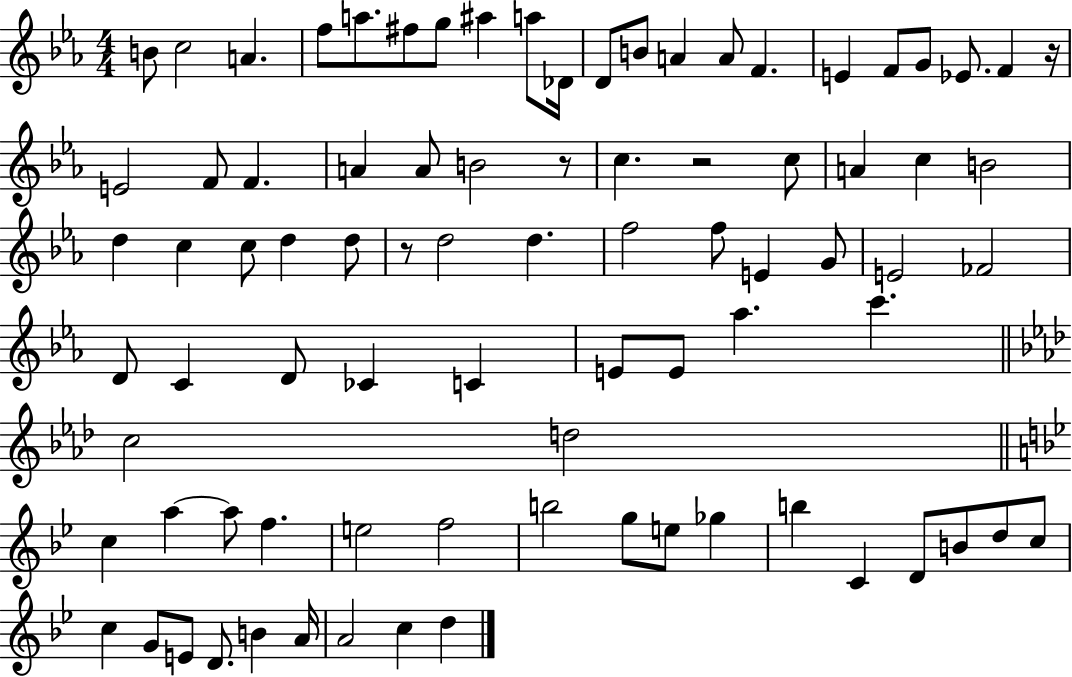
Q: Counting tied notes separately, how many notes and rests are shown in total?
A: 84